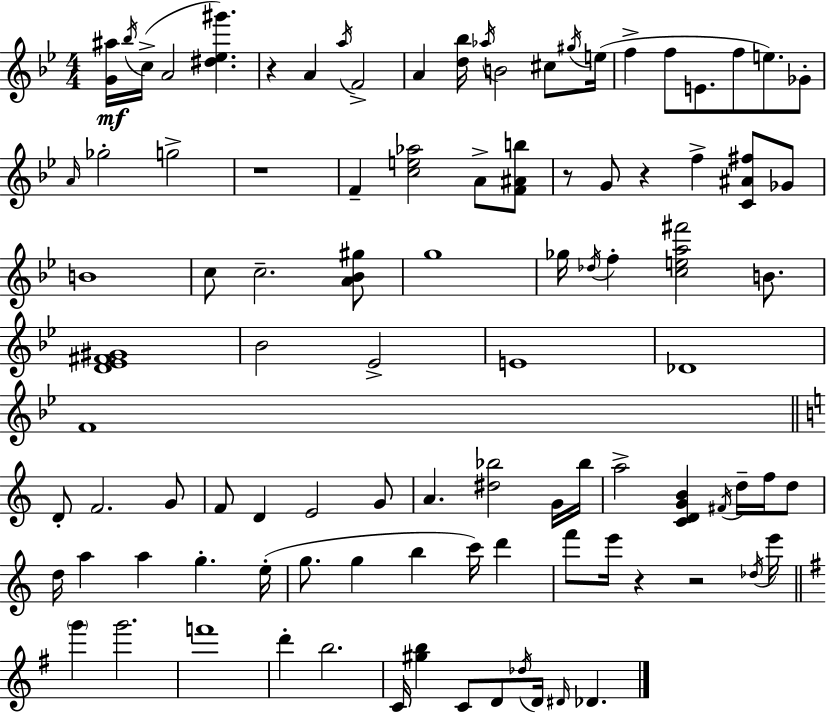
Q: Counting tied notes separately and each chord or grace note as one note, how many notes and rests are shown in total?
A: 98